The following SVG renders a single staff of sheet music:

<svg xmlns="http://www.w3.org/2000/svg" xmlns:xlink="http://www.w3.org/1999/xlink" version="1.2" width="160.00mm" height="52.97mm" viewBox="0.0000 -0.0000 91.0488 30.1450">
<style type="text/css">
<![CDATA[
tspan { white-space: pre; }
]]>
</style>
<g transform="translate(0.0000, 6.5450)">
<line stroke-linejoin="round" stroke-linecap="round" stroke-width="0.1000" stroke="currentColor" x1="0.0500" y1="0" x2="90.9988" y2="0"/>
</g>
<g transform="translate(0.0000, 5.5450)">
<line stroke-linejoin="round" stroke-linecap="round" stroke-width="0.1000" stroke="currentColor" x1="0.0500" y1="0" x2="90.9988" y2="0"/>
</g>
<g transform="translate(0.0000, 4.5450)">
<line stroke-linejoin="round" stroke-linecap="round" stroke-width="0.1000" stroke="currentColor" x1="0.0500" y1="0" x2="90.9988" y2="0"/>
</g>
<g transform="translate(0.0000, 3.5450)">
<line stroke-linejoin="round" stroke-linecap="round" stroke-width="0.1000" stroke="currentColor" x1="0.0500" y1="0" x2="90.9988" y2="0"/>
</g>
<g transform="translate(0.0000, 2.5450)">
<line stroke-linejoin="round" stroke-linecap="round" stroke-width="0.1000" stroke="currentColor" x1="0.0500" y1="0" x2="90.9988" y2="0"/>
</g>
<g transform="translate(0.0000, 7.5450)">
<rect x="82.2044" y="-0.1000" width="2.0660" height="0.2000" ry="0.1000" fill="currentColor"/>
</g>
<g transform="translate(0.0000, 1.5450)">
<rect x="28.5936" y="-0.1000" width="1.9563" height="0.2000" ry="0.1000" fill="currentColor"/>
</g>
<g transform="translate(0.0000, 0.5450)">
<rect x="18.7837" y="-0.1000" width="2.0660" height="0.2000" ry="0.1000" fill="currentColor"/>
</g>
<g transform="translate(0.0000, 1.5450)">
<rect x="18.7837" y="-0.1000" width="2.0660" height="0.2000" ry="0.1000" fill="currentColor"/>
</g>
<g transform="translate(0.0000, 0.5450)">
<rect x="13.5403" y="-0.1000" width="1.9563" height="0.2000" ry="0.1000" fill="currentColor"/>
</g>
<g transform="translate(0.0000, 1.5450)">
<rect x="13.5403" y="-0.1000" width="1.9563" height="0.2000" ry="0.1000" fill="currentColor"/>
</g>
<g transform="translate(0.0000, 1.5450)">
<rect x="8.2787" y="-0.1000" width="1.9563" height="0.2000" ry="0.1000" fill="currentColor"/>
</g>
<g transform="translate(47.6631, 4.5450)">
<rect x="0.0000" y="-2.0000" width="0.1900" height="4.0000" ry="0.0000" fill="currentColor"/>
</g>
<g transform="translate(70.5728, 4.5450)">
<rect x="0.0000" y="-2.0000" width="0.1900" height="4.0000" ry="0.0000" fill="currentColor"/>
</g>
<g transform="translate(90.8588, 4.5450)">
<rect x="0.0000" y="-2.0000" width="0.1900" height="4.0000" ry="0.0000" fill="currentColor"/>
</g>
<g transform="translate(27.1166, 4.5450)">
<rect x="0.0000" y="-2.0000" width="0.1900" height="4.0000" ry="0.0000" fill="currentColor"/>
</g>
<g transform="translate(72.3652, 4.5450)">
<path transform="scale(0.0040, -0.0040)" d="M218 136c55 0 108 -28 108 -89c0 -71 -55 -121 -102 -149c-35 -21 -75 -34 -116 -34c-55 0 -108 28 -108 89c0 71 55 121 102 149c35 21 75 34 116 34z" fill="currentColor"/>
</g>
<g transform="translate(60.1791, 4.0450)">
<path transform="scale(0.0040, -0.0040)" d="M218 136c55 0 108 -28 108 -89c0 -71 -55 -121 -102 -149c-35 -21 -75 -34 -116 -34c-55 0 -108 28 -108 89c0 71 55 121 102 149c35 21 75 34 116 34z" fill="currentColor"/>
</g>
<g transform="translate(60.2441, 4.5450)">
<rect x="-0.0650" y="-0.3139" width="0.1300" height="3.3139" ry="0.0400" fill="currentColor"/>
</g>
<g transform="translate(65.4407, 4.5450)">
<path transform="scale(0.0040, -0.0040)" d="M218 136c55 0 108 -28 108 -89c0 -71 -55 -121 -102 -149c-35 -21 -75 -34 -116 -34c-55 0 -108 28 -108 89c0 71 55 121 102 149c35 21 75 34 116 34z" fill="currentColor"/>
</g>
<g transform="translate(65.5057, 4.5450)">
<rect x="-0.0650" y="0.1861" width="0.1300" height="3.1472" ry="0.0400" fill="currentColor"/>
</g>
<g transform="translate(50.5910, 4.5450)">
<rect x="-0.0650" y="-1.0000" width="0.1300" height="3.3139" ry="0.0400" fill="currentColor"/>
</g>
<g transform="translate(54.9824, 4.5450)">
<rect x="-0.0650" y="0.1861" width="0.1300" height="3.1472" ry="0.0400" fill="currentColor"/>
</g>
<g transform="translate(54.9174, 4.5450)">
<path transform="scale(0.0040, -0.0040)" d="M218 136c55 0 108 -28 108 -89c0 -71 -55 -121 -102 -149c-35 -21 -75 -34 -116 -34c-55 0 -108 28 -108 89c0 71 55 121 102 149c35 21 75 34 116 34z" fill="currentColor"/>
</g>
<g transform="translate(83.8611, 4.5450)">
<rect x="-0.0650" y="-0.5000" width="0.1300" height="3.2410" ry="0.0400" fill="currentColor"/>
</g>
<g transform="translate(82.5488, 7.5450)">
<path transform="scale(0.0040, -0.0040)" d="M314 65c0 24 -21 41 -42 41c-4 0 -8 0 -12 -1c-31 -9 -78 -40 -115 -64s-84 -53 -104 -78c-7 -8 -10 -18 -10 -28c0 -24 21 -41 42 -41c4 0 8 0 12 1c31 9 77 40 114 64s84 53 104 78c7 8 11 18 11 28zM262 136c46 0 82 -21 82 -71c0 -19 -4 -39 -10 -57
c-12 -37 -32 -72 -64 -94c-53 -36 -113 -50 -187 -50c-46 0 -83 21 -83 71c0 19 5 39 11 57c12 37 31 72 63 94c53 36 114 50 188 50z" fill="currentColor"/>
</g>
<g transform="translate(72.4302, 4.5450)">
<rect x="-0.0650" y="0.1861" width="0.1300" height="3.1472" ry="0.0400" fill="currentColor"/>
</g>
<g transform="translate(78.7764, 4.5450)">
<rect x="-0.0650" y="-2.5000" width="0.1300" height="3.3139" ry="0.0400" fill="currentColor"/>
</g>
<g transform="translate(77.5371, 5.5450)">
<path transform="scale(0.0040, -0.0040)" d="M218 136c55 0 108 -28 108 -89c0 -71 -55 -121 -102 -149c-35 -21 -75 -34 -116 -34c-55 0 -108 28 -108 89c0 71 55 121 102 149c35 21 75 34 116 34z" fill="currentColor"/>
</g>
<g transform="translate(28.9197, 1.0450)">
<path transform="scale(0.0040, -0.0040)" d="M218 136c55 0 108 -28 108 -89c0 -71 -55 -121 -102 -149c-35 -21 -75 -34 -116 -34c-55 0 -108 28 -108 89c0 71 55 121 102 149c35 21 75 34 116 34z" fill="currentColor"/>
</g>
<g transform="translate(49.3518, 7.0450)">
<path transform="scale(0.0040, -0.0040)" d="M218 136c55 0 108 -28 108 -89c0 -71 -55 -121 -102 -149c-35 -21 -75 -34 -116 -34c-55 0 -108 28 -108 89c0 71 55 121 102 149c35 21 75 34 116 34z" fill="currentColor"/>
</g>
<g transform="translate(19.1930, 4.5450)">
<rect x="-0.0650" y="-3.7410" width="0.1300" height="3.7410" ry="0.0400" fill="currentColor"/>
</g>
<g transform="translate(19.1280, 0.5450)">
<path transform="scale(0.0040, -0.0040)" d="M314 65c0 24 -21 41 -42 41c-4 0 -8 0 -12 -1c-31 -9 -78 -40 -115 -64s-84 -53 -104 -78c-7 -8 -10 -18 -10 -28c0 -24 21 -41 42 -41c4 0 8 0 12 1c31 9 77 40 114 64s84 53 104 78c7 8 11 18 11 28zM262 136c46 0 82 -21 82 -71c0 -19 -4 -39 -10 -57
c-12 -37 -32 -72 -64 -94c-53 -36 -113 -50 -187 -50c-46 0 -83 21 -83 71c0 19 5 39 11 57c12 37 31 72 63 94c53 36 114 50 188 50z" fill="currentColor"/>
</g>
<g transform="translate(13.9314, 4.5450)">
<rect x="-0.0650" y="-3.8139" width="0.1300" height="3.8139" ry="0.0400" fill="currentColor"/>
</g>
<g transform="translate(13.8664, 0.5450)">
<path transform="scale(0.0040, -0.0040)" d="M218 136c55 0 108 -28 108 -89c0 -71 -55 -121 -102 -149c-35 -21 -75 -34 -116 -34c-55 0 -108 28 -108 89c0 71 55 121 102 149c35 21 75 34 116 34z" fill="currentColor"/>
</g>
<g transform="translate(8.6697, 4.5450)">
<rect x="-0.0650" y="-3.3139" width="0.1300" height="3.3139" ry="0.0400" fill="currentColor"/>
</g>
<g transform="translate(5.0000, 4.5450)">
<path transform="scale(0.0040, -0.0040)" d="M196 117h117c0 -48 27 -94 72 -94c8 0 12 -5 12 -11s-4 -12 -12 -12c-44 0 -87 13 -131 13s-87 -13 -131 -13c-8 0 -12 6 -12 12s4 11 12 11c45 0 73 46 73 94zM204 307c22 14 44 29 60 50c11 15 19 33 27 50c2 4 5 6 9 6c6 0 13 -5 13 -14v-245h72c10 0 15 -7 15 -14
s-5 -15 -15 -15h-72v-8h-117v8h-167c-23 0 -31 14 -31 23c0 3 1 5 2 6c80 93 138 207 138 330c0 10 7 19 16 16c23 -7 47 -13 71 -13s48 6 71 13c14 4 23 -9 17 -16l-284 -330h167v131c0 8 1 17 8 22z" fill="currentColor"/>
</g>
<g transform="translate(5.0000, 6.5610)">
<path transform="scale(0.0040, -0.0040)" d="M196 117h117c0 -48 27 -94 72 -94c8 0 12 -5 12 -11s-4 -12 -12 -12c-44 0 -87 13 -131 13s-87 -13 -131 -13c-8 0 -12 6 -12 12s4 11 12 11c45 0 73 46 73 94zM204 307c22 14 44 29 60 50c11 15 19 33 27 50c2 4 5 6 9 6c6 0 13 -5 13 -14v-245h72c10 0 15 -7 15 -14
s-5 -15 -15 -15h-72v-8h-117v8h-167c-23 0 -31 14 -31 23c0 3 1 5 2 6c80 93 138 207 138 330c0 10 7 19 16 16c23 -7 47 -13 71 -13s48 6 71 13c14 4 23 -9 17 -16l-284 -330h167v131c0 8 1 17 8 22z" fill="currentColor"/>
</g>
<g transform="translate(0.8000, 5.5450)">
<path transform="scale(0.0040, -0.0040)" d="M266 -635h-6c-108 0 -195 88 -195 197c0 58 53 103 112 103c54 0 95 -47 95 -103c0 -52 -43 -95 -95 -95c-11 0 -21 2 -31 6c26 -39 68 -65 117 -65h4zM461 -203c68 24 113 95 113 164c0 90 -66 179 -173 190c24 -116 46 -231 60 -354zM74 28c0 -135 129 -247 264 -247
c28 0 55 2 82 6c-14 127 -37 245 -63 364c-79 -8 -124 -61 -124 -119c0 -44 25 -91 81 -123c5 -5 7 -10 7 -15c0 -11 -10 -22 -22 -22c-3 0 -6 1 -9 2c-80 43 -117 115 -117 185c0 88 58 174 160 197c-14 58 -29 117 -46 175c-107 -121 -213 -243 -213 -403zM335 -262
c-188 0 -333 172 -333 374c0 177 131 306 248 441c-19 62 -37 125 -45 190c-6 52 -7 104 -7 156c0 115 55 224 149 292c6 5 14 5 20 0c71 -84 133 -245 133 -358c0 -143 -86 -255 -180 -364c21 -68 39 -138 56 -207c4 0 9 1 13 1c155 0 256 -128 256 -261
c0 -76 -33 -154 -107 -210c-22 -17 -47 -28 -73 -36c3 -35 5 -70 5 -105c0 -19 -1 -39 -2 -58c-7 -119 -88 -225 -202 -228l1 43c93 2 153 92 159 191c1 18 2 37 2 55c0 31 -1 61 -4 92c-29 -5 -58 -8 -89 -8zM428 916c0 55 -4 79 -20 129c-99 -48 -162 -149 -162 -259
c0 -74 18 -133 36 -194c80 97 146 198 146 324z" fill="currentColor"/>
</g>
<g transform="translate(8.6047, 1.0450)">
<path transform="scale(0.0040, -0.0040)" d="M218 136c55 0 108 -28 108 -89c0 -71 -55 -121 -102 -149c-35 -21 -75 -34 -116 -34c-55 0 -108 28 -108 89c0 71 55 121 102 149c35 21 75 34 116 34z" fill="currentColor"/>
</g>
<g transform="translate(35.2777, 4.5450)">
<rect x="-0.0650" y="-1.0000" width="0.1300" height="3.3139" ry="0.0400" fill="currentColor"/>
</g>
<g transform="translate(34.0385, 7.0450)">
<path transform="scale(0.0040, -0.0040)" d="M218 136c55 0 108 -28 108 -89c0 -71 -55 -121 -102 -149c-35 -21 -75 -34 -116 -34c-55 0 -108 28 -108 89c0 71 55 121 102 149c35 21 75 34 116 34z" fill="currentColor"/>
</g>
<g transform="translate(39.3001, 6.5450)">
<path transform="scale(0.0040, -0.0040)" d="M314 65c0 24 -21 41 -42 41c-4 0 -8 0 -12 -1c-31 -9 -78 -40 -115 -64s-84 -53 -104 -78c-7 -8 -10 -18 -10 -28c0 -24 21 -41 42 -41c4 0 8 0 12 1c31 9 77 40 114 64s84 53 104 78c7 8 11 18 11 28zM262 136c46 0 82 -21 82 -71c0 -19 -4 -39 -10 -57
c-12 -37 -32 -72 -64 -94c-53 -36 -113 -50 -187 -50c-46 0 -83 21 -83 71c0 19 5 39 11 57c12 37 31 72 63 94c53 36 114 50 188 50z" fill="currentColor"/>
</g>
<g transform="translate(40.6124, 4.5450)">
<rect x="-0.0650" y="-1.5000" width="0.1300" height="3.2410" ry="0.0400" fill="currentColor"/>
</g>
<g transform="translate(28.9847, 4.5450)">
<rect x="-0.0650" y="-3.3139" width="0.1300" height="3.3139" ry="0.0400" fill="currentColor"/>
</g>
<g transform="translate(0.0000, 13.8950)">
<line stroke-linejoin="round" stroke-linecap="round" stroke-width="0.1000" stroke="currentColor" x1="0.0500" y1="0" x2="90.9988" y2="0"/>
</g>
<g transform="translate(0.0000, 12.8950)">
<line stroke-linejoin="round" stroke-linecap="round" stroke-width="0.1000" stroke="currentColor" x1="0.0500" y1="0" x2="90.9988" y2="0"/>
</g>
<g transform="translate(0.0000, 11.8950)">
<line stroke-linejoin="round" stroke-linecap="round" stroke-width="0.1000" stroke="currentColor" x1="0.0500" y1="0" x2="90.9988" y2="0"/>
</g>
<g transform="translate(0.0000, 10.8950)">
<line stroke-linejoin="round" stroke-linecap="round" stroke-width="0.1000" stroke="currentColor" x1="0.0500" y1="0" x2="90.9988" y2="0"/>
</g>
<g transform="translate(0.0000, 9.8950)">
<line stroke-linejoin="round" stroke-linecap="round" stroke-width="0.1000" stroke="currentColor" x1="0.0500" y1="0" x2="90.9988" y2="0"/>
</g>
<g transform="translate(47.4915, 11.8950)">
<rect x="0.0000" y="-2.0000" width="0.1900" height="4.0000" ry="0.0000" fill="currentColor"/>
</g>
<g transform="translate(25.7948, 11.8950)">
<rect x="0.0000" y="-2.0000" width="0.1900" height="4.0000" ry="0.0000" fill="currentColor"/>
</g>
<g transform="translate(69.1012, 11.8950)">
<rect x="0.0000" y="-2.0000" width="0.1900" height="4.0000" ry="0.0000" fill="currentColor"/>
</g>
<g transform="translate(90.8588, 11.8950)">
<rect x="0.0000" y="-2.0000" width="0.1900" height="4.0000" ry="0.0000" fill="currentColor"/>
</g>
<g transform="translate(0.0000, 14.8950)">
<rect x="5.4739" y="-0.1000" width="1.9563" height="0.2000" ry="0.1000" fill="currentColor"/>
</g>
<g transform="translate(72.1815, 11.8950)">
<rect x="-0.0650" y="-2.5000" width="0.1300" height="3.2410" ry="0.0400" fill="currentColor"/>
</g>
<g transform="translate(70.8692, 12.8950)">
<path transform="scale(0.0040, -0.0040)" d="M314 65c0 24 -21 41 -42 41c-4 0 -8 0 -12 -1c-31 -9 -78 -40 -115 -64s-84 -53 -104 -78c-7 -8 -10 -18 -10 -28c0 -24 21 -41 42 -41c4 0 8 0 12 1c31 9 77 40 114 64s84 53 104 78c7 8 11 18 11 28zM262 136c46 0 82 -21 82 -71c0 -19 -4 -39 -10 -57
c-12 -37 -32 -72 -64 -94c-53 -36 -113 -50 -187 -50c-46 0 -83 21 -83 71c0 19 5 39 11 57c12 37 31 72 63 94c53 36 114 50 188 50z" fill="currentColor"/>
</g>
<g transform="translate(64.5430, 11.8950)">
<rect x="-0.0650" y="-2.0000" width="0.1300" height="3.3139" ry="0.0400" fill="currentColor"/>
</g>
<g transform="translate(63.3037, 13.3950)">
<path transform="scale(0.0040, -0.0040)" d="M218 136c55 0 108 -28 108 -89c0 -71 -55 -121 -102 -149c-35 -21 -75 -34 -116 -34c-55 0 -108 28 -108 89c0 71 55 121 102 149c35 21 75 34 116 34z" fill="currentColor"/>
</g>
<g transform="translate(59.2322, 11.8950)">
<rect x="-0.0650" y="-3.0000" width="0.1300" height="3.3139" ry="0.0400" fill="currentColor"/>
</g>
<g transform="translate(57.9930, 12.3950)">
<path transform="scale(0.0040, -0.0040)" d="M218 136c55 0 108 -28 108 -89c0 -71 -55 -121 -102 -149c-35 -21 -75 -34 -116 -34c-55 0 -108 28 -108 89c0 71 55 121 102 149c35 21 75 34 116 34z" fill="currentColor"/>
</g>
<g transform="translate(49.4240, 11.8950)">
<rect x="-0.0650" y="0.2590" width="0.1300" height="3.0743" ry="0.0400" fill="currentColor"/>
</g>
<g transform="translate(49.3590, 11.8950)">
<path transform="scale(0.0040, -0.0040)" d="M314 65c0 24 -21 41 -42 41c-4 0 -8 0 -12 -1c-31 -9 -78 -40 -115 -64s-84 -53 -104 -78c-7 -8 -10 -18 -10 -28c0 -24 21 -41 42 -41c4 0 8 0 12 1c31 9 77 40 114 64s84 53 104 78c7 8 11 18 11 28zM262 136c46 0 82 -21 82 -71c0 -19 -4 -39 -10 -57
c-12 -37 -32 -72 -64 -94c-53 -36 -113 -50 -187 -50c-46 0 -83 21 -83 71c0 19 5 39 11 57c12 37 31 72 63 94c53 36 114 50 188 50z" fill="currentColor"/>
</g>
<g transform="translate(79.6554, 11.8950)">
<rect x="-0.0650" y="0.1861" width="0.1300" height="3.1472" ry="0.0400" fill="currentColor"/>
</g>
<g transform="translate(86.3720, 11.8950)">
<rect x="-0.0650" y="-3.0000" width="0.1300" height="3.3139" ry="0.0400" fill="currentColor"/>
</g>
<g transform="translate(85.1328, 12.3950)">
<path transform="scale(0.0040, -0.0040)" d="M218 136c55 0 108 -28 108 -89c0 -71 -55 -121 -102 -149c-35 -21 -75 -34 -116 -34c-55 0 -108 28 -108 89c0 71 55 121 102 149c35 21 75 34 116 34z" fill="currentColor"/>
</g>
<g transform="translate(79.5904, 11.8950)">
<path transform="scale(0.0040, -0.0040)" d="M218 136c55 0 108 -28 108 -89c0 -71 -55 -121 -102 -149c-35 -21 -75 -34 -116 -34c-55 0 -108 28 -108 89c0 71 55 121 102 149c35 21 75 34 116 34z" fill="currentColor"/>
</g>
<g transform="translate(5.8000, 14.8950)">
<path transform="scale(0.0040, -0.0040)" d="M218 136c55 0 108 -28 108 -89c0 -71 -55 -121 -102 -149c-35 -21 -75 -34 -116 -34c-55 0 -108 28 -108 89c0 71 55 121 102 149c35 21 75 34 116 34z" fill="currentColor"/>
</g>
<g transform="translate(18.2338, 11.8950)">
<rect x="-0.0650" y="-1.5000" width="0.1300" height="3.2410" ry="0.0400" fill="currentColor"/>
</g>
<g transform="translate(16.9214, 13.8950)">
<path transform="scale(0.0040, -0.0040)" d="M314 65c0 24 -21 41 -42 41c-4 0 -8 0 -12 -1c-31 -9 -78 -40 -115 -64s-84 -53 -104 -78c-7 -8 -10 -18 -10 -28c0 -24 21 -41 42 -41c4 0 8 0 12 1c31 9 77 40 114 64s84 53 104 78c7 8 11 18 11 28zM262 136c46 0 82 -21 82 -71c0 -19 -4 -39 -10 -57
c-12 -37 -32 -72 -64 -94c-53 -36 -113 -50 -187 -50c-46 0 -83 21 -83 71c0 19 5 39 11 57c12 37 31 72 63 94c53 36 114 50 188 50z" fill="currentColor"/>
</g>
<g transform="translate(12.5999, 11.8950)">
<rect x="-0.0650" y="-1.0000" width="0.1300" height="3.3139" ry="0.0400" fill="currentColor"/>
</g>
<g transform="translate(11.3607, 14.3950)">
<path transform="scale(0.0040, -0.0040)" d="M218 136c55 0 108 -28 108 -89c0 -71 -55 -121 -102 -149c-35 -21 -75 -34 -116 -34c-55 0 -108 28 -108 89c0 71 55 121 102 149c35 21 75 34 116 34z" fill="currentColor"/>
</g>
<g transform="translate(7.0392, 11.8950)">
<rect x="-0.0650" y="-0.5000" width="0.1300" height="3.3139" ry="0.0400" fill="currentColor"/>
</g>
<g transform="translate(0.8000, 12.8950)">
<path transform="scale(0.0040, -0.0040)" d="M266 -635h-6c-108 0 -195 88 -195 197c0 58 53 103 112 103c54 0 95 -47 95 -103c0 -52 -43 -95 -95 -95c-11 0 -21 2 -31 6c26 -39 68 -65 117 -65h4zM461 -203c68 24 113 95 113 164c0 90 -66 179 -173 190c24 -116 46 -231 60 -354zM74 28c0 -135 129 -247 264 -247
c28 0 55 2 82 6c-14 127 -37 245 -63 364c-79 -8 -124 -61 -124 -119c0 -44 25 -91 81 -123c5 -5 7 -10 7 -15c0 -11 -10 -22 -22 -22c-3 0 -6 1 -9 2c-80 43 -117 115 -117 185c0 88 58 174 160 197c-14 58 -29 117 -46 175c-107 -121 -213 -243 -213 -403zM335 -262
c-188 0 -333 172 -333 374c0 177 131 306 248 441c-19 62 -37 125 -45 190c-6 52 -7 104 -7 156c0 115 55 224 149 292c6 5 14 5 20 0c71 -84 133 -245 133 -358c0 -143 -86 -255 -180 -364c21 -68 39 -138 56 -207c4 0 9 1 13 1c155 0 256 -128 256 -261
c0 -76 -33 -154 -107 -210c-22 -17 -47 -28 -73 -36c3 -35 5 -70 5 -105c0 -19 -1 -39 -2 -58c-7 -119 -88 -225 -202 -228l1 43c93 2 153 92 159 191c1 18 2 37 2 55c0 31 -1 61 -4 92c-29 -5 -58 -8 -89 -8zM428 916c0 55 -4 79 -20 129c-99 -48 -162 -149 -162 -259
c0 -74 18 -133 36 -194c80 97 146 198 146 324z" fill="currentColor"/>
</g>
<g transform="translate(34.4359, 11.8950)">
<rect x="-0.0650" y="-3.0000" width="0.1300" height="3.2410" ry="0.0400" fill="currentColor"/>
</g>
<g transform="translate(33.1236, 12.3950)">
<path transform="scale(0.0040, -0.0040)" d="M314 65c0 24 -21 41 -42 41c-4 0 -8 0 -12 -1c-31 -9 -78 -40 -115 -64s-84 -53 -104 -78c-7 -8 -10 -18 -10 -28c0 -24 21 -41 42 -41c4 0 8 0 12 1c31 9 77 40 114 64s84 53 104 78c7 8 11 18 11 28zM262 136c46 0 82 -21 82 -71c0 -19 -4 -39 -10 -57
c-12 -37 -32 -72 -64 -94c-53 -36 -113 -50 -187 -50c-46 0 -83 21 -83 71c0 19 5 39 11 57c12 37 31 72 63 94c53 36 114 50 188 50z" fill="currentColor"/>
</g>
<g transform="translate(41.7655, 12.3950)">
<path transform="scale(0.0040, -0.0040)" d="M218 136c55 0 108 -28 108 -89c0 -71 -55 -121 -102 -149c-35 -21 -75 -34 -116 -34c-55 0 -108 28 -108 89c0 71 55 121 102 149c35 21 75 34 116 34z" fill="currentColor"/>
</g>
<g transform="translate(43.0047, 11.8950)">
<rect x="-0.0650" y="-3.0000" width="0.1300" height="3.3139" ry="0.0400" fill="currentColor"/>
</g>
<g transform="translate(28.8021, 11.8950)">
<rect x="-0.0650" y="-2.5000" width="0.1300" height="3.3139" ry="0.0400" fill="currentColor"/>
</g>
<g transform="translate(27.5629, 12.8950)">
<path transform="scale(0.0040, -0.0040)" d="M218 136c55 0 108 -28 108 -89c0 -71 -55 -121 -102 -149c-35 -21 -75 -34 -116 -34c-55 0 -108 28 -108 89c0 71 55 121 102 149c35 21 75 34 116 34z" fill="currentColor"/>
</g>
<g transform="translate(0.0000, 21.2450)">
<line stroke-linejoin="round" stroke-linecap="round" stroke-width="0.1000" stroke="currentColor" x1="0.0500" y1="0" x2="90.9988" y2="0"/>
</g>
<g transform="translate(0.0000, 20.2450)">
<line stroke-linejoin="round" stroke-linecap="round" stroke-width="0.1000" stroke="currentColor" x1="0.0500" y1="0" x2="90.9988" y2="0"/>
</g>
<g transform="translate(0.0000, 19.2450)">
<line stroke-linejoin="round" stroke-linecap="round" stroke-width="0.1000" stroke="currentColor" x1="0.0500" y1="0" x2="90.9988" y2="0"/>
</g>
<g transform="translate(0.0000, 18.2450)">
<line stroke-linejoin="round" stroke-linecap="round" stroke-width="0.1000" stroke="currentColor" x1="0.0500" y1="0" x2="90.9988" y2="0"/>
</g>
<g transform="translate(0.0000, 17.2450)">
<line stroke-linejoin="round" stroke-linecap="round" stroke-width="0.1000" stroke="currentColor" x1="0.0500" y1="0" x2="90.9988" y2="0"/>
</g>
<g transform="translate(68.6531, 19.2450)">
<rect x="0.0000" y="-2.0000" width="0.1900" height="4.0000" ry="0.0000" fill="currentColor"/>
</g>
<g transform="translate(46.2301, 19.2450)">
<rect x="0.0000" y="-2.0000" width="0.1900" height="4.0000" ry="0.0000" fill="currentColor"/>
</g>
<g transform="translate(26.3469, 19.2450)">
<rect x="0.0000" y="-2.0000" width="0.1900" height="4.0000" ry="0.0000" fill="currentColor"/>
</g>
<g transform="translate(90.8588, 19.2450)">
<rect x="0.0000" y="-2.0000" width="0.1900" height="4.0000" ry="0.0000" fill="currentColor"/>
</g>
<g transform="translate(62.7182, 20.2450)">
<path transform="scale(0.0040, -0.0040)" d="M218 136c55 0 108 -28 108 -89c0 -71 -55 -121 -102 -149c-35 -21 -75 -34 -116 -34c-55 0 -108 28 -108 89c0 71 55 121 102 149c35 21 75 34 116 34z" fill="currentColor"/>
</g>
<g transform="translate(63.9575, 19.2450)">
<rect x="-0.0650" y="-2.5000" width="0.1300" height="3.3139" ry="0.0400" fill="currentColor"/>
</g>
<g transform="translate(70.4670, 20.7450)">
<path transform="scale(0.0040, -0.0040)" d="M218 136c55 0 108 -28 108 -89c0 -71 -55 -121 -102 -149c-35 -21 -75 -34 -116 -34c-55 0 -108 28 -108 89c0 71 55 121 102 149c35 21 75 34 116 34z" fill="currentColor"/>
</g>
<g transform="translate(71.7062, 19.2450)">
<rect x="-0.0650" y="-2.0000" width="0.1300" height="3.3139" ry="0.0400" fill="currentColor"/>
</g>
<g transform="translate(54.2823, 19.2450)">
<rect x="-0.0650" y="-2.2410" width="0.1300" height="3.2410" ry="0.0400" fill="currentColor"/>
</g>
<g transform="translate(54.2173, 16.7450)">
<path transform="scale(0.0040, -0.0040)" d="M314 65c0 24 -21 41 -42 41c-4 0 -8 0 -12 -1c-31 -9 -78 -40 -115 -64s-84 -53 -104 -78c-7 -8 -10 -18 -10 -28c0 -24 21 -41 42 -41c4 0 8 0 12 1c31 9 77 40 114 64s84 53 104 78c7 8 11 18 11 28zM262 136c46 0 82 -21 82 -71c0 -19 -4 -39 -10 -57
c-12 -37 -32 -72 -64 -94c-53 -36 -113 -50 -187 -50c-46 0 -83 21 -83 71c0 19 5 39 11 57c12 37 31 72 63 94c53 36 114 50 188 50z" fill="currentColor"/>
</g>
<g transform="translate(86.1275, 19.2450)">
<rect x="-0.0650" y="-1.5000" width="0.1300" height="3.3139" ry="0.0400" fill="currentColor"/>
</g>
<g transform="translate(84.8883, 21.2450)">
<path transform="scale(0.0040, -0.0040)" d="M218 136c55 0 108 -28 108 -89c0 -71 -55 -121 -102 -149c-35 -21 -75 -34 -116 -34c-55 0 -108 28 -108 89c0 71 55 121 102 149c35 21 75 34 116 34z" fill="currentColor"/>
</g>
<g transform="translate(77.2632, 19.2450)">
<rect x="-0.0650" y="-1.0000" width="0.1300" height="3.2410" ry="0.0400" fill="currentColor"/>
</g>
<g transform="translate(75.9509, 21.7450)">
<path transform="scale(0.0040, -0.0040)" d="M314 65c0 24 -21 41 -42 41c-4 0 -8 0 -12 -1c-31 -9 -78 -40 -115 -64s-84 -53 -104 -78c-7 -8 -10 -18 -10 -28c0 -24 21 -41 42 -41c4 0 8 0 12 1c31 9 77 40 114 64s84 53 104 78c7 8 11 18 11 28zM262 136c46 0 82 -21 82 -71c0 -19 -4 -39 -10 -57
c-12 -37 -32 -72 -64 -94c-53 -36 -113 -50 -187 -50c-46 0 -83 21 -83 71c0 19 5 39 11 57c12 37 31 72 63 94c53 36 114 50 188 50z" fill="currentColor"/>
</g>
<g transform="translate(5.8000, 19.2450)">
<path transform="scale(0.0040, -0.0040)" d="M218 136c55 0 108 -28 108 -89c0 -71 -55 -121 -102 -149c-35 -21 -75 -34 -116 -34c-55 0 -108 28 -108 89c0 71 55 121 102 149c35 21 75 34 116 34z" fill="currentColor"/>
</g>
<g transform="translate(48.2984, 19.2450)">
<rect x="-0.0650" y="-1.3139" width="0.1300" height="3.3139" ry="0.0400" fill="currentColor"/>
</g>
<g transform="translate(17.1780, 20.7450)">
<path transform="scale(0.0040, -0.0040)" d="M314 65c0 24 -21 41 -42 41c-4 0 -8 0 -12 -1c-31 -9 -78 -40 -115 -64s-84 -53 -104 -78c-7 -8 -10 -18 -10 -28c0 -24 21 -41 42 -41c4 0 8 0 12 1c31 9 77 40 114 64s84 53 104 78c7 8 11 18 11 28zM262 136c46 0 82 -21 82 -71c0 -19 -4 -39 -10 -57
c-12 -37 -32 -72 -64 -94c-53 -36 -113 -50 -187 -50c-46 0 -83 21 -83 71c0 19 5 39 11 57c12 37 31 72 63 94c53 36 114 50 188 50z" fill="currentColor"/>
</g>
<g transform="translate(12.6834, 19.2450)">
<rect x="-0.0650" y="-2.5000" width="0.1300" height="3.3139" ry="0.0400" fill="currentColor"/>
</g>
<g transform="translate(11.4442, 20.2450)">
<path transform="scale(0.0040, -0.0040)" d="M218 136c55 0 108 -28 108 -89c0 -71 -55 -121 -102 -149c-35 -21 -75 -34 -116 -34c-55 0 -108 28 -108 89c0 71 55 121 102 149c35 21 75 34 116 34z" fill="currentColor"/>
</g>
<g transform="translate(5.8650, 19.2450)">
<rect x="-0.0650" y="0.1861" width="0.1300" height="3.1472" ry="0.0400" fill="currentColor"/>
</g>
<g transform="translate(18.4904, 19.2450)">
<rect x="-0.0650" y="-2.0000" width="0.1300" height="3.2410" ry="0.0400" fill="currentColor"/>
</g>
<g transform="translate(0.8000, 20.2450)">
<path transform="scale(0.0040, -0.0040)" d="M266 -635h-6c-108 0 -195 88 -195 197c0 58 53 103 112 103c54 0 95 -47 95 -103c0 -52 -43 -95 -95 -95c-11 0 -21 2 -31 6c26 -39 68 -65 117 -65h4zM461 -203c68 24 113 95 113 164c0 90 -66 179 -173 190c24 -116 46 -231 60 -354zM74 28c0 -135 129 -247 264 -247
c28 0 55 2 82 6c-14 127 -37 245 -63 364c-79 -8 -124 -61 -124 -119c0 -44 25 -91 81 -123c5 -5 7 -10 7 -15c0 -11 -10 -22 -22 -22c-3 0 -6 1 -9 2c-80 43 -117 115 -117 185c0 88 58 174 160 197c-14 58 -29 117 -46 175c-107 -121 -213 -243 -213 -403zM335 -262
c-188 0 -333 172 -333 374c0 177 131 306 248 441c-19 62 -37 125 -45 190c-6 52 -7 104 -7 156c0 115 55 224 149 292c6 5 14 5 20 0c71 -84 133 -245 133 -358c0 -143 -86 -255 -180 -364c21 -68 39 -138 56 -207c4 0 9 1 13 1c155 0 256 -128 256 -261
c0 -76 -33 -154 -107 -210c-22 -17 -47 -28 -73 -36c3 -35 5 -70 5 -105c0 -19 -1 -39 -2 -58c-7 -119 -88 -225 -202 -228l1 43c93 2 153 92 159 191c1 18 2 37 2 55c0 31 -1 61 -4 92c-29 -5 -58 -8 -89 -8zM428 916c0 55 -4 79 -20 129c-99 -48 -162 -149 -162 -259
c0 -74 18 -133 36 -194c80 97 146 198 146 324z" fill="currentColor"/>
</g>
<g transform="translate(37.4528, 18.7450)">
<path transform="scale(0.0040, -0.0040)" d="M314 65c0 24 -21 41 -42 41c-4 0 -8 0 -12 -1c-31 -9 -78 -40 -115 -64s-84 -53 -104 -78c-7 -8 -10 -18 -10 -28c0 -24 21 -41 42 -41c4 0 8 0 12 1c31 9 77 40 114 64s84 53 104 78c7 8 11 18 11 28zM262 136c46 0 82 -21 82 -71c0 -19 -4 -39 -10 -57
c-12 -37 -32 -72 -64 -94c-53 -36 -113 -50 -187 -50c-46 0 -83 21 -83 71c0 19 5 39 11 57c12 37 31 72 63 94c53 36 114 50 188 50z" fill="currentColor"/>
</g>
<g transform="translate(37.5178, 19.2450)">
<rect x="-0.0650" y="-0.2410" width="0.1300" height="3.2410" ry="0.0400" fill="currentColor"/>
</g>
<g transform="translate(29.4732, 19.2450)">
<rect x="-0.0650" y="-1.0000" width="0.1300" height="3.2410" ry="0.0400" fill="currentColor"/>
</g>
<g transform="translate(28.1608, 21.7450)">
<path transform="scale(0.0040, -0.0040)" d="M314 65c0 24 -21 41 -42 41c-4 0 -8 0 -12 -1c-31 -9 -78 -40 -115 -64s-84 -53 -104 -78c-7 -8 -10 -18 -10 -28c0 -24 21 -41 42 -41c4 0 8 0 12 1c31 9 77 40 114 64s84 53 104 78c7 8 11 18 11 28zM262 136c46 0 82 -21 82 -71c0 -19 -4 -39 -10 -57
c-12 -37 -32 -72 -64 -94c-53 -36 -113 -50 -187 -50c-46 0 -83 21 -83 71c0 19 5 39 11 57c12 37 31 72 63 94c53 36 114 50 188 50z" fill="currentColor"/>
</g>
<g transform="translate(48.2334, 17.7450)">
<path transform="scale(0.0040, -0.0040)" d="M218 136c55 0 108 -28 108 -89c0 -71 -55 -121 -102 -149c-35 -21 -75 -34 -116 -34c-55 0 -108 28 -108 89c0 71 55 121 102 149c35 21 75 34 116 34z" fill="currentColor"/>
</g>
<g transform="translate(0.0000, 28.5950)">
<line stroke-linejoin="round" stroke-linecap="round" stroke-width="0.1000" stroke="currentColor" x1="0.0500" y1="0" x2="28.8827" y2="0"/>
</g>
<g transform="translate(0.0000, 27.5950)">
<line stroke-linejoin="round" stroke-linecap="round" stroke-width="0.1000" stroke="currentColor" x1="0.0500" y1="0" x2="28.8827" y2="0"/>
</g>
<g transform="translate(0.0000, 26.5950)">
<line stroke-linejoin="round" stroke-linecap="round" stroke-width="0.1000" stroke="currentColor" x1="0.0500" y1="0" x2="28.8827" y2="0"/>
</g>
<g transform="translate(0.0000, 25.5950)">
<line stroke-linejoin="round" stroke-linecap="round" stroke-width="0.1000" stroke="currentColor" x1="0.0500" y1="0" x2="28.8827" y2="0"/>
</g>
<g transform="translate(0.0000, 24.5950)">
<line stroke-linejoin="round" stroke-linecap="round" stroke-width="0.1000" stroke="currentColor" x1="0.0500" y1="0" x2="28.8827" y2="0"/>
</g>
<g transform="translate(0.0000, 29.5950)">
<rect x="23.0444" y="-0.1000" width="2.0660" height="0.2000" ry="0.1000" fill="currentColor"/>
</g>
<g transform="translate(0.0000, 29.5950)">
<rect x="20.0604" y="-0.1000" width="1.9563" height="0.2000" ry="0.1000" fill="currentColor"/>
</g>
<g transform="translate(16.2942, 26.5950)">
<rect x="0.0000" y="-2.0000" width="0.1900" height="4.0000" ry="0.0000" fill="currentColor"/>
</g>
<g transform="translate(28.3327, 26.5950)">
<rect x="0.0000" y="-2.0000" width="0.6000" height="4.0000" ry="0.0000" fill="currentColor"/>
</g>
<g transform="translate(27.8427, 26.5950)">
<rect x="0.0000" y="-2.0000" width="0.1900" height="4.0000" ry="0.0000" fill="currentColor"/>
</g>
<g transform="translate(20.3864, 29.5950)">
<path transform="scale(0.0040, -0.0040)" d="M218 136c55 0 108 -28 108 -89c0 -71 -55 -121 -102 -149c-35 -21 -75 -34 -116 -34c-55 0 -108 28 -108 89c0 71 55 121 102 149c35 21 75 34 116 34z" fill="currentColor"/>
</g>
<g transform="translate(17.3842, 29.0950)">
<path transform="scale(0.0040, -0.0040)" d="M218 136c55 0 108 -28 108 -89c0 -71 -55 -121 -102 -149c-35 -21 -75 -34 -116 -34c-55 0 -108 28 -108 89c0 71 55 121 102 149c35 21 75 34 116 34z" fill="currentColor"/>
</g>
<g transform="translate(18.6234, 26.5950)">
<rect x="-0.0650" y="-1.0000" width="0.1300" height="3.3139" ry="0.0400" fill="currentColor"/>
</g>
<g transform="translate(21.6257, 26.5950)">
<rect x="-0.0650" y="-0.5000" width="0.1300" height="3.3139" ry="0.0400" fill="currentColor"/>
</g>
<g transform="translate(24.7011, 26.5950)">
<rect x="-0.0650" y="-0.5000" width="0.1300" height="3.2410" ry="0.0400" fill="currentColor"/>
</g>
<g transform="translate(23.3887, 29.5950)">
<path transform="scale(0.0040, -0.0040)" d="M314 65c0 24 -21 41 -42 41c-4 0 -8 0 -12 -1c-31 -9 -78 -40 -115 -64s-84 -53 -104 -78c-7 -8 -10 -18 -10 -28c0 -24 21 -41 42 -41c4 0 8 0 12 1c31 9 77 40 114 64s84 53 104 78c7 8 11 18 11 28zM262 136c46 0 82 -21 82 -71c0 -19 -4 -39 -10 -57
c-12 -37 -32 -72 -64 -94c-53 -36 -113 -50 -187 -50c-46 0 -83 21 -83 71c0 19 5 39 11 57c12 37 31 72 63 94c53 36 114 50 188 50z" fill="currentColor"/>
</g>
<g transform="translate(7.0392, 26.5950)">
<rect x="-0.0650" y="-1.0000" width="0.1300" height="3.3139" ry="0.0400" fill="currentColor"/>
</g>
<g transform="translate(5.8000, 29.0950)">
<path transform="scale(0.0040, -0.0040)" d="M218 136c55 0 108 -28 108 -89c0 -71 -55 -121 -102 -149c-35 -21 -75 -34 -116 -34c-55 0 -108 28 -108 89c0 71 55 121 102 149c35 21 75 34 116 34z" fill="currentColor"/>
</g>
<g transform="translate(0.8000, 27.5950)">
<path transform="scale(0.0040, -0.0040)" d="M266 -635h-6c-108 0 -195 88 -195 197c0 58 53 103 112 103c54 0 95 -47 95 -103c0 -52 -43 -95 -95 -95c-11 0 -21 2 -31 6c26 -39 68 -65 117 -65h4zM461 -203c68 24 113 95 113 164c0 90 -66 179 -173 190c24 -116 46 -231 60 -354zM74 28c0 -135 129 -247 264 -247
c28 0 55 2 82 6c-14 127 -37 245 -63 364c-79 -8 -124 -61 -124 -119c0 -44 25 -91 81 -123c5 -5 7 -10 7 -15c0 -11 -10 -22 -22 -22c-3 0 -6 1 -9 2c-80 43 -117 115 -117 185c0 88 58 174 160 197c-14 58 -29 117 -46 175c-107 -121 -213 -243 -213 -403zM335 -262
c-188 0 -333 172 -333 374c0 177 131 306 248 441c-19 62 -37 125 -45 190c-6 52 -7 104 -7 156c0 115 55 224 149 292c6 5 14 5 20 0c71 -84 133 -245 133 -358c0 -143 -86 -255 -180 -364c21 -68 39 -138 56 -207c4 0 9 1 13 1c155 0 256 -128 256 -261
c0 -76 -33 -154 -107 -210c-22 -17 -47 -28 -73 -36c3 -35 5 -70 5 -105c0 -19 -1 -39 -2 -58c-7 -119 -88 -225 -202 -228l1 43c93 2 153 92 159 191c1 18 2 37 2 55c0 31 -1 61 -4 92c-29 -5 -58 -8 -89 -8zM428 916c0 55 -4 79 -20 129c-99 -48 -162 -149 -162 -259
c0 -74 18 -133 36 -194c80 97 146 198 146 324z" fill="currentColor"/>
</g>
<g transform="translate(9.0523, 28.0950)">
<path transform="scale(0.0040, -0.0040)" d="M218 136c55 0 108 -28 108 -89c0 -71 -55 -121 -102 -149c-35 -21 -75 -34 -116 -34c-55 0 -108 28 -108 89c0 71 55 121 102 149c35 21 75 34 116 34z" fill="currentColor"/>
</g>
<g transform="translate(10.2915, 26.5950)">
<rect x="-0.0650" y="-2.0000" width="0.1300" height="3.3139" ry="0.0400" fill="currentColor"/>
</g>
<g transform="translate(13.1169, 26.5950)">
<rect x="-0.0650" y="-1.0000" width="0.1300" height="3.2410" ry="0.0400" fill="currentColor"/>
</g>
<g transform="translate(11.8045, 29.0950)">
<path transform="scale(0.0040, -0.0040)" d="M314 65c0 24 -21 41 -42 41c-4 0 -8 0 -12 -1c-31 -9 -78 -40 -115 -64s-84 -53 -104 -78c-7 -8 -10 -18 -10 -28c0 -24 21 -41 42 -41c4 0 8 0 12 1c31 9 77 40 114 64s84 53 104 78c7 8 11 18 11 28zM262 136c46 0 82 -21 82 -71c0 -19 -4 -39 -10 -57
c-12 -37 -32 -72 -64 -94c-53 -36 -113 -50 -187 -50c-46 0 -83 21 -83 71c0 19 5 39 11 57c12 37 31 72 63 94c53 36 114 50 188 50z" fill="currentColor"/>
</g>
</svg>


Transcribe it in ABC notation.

X:1
T:
M:4/4
L:1/8
K:C
b2 c'2 c'4 | b2 D2 E4 | D2 B2 c2 B2 | B2 G2 C4 |
C2 D2 E4 | G2 A4 A2 | B4 A2 F2 | G4 B2 A2 |
B2 G2 F4 | D4 c4 | e2 g4 G2 | F2 D4 E2 |
D2 F2 D4 | D2 C2 C4 |]